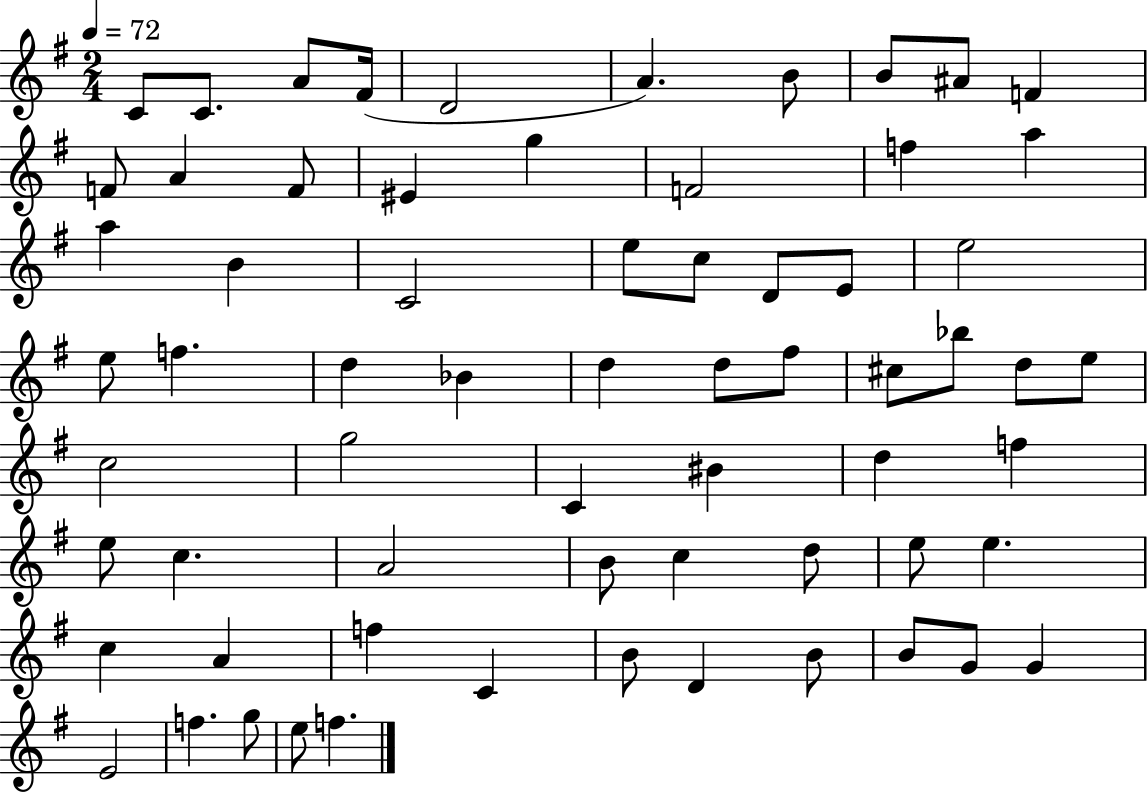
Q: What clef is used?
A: treble